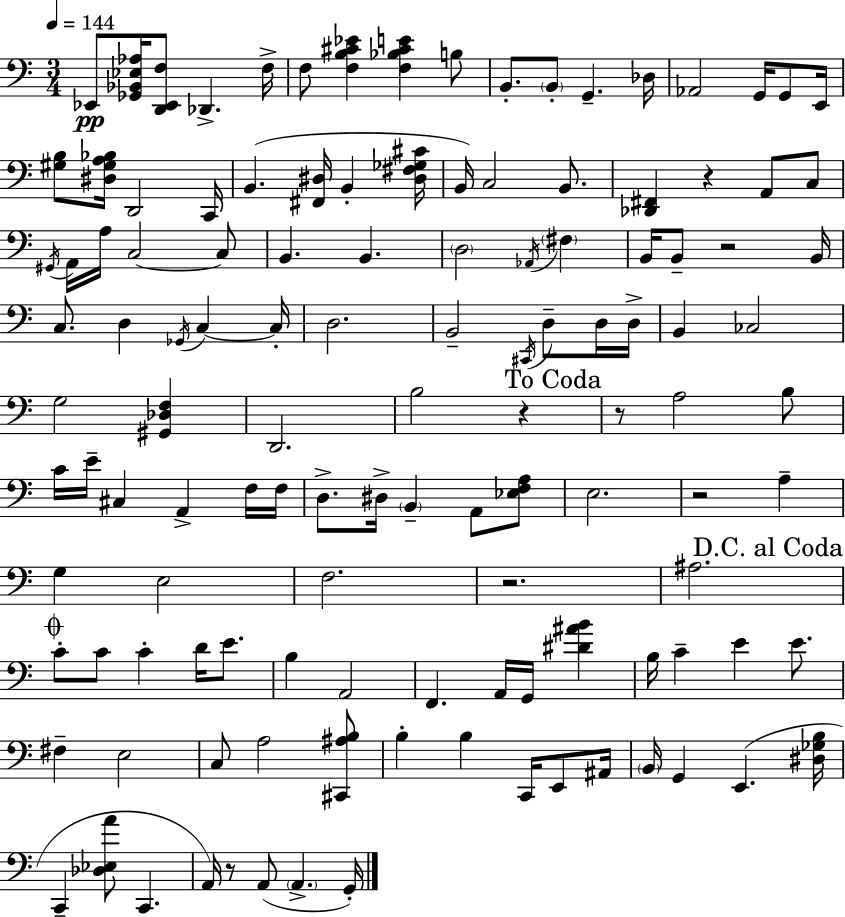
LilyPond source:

{
  \clef bass
  \numericTimeSignature
  \time 3/4
  \key c \major
  \tempo 4 = 144
  ees,8\pp <ges, bes, ees aes>16 <d, ees, f>8 des,4.-> f16-> | f8 <f b cis' ees'>4 <f bes cis' e'>4 b8 | b,8.-. \parenthesize b,8-. g,4.-- des16 | aes,2 g,16 g,8 e,16 | \break <gis b>8 <dis gis a bes>16 d,2 c,16 | b,4.( <fis, dis>16 b,4-. <dis fis ges cis'>16 | b,16) c2 b,8. | <des, fis,>4 r4 a,8 c8 | \break \acciaccatura { gis,16 } a,16 a16 c2~ c8 | b,4. b,4. | \parenthesize d2 \acciaccatura { aes,16 } \parenthesize fis4 | b,16 b,8-- r2 b,16 | \break c8. d4 \acciaccatura { ges,16 } c4~ c16-. | d2. | b,2-- \acciaccatura { cis,16 } d8-- d16 d16-> | b,4 ces2 | \break g2 <gis, des f>4 | d,2. | b2 r4 | \once \override Score.RehearsalMark.break-visibility = #begin-of-line-invisible \once \override Score.RehearsalMark.self-alignment-X = #RIGHT \mark "To Coda" r8 a2 b8 | \break c'16 e'16-- cis4 a,4-> f16 f16 | d8.-> dis16-> \parenthesize b,4-- a,8 <ees f a>8 | e2. | r2 a4-- | \break g4 e2 | f2. | r2. | ais2. | \break \once \override Score.RehearsalMark.break-visibility = #begin-of-line-invisible \once \override Score.RehearsalMark.self-alignment-X = #RIGHT \mark "D.C. al Coda" <>^\markup { \musicglyph "scripts.coda" } c'8-. c'8 c'4-. d'16 e'8. | b4 a,2 | f,4. a,16 g,16 <dis' ais' b'>4 | b16 c'4-- e'4 e'8. | \break fis4-- e2 | c8 a2 <cis, ais b>8 | b4-. b4 c,16 e,8 ais,16 | \parenthesize b,16 g,4 e,4.( <dis ges b>16 | \break c,4-- <des ees a'>8 c,4. | a,16) r8 a,8( \parenthesize a,4.-> g,16-.) | \bar "|."
}